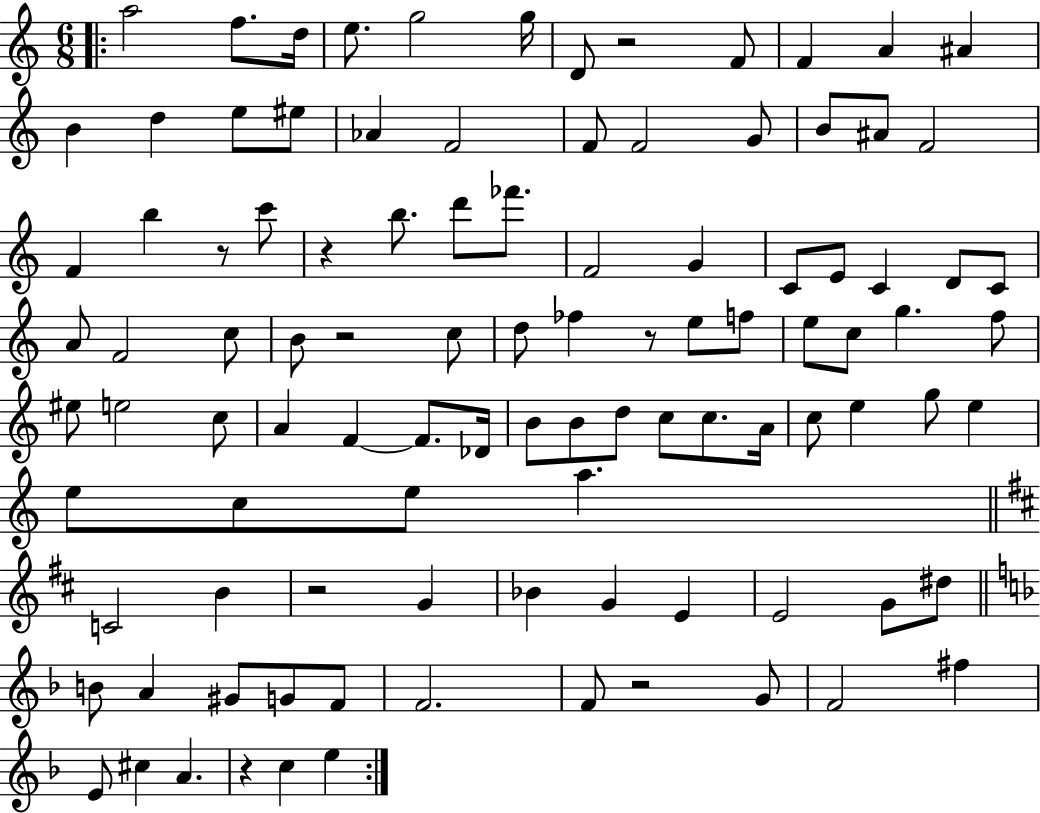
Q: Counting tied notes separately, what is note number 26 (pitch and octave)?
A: C6